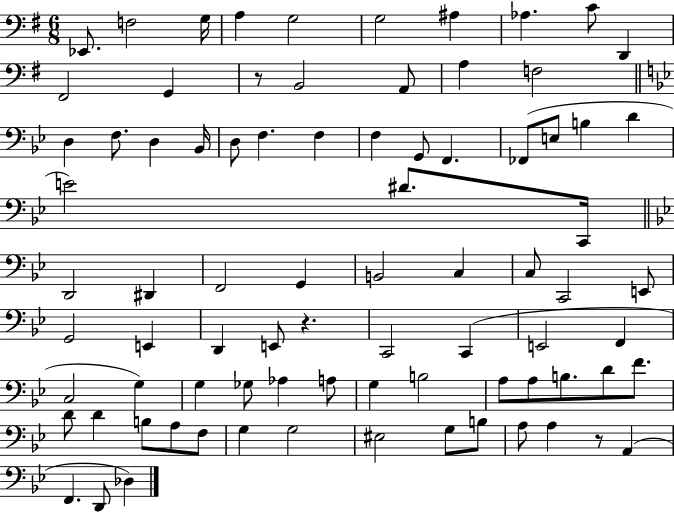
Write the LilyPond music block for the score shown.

{
  \clef bass
  \numericTimeSignature
  \time 6/8
  \key g \major
  ees,8. f2 g16 | a4 g2 | g2 ais4 | aes4. c'8 d,4 | \break fis,2 g,4 | r8 b,2 a,8 | a4 f2 | \bar "||" \break \key bes \major d4 f8. d4 bes,16 | d8 f4. f4 | f4 g,8 f,4. | fes,8( e8 b4 d'4 | \break e'2) dis'8. c,16 | \bar "||" \break \key g \minor d,2 dis,4 | f,2 g,4 | b,2 c4 | c8 c,2 e,8 | \break g,2 e,4 | d,4 e,8 r4. | c,2 c,4( | e,2 f,4 | \break c2 g4) | g4 ges8 aes4 a8 | g4 b2 | a8 a8 b8. d'8 f'8. | \break d'8 d'4 b8 a8 f8 | g4 g2 | eis2 g8 b8 | a8 a4 r8 a,4( | \break f,4. d,8 des4) | \bar "|."
}